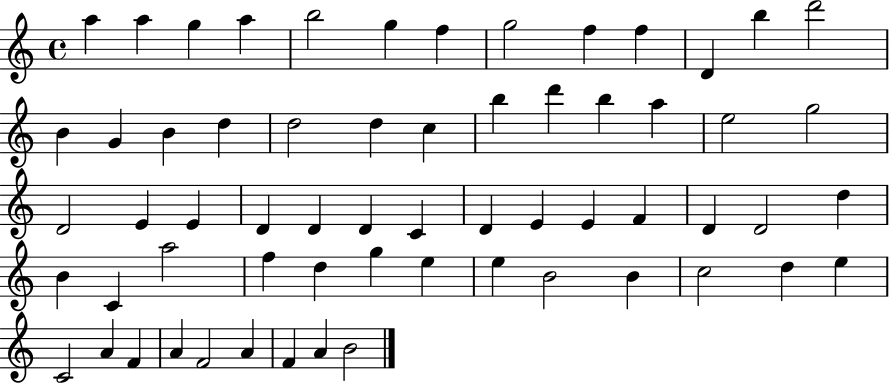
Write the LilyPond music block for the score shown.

{
  \clef treble
  \time 4/4
  \defaultTimeSignature
  \key c \major
  a''4 a''4 g''4 a''4 | b''2 g''4 f''4 | g''2 f''4 f''4 | d'4 b''4 d'''2 | \break b'4 g'4 b'4 d''4 | d''2 d''4 c''4 | b''4 d'''4 b''4 a''4 | e''2 g''2 | \break d'2 e'4 e'4 | d'4 d'4 d'4 c'4 | d'4 e'4 e'4 f'4 | d'4 d'2 d''4 | \break b'4 c'4 a''2 | f''4 d''4 g''4 e''4 | e''4 b'2 b'4 | c''2 d''4 e''4 | \break c'2 a'4 f'4 | a'4 f'2 a'4 | f'4 a'4 b'2 | \bar "|."
}